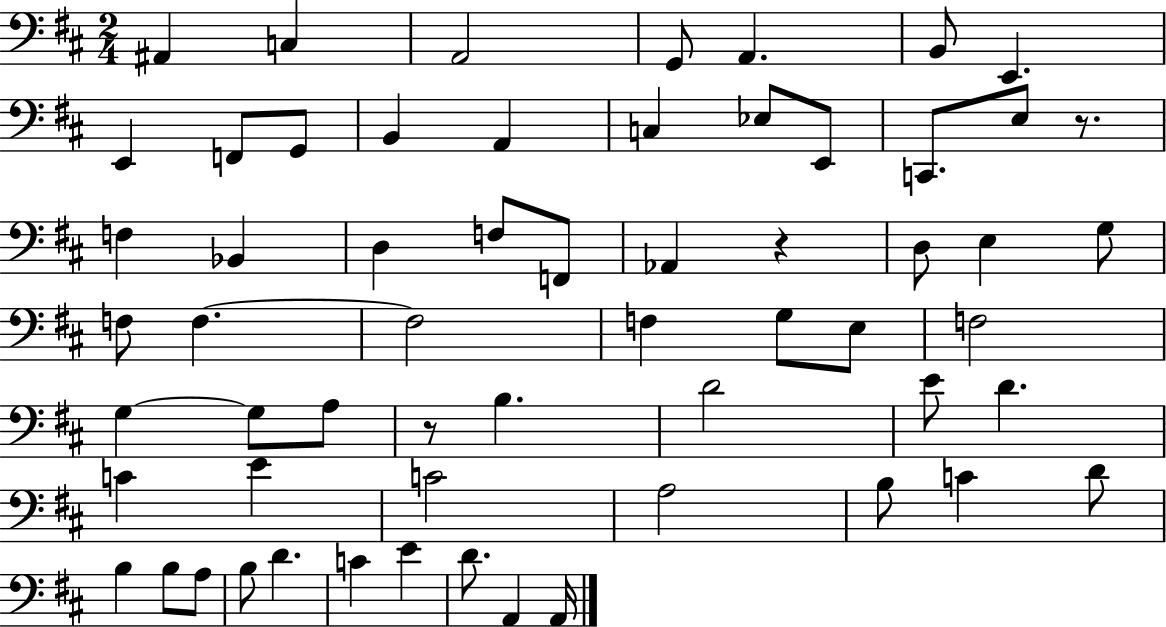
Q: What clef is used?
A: bass